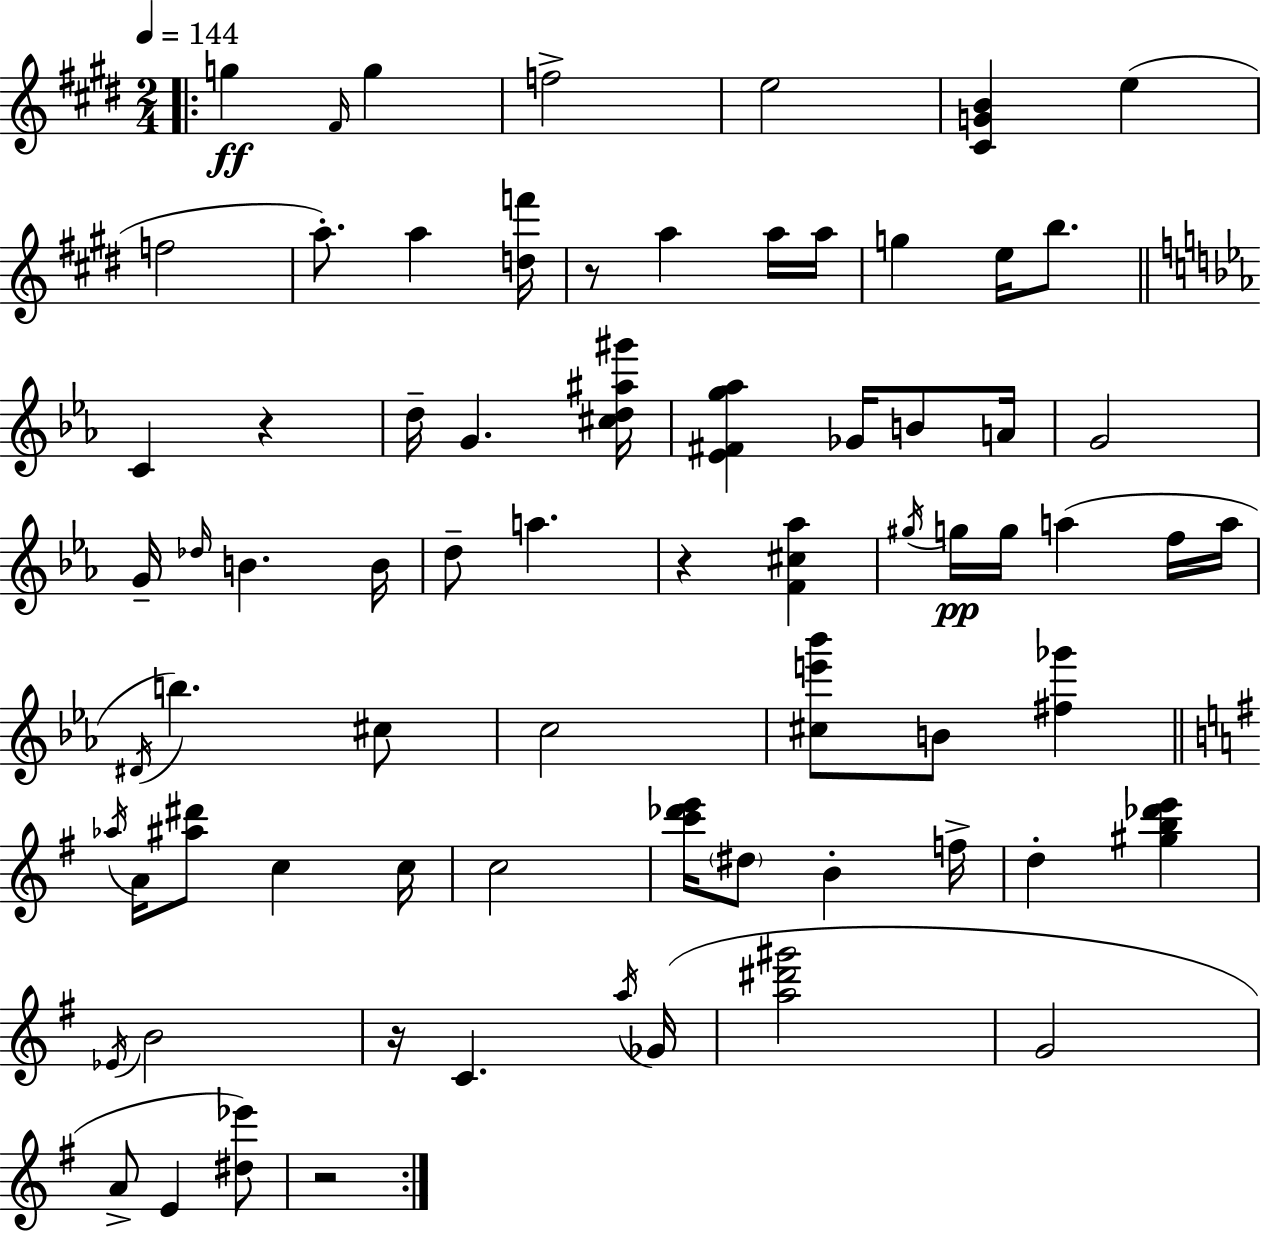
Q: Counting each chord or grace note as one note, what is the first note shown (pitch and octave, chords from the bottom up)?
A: G5